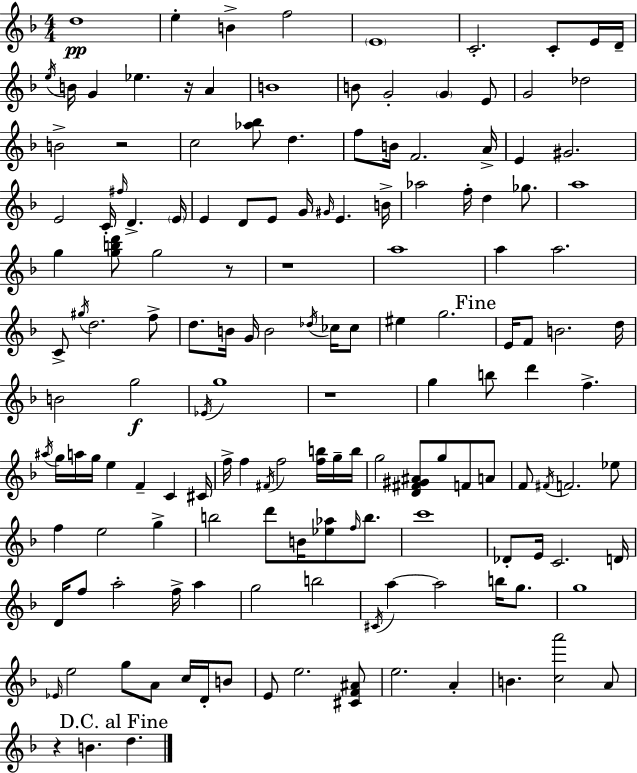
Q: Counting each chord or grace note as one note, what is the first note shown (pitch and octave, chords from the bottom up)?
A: D5